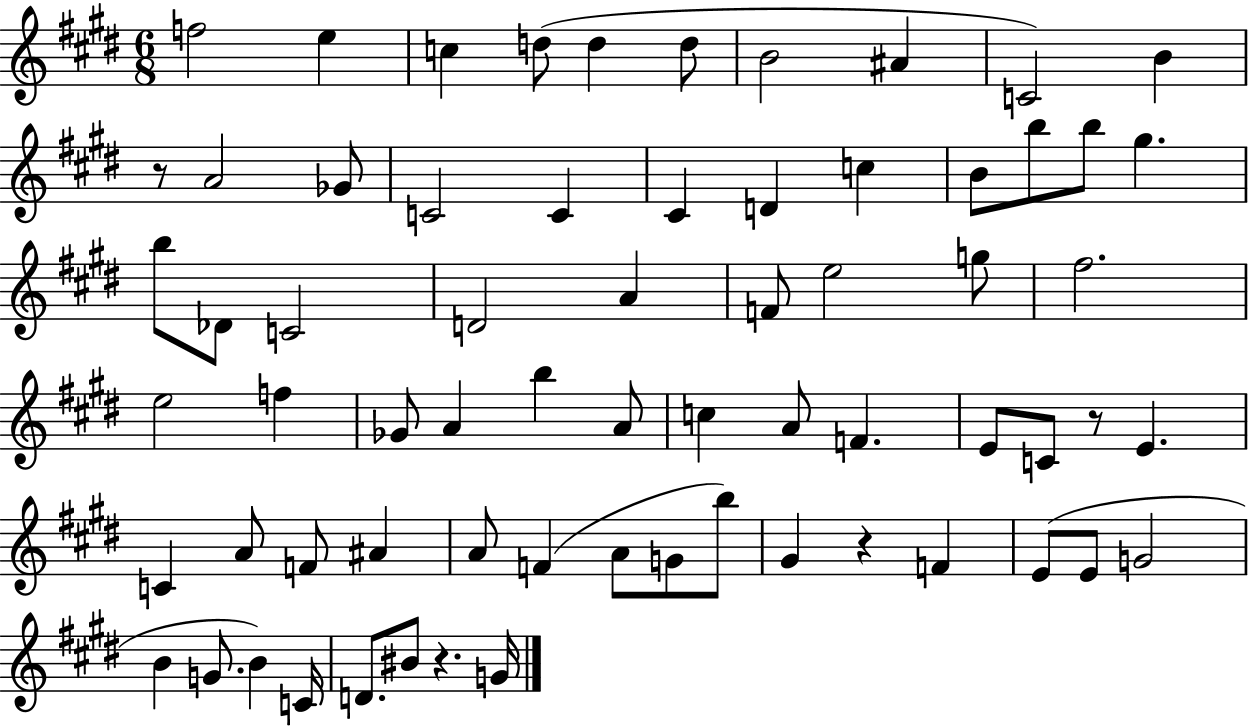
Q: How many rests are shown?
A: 4